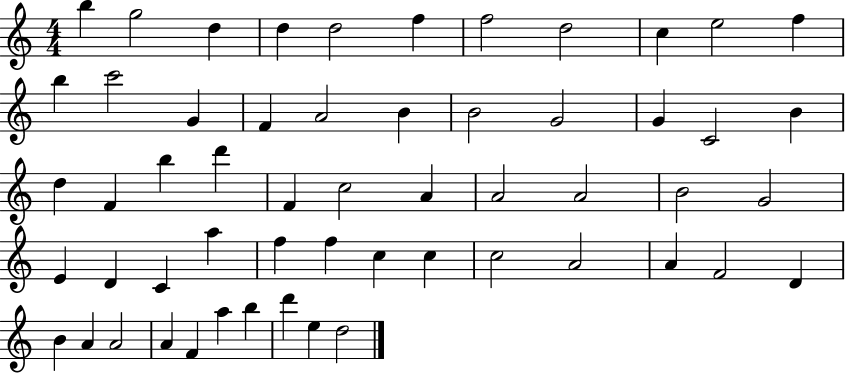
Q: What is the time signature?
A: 4/4